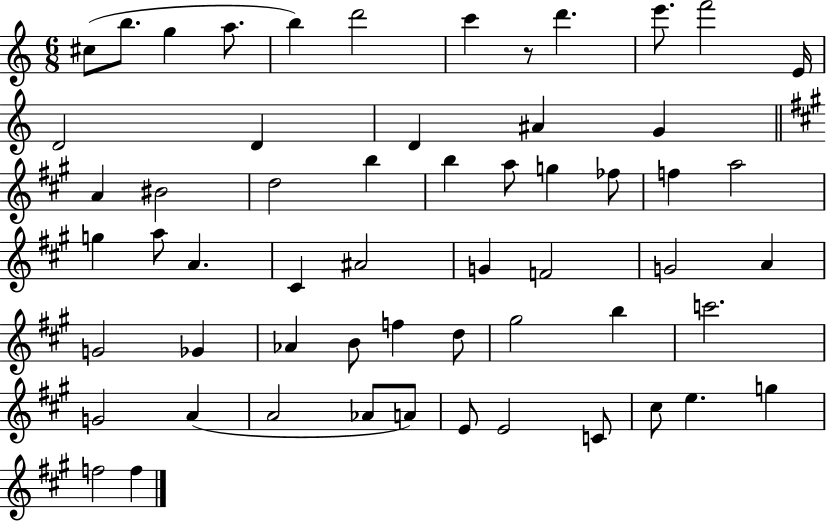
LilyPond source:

{
  \clef treble
  \numericTimeSignature
  \time 6/8
  \key c \major
  cis''8( b''8. g''4 a''8. | b''4) d'''2 | c'''4 r8 d'''4. | e'''8. f'''2 e'16 | \break d'2 d'4 | d'4 ais'4 g'4 | \bar "||" \break \key a \major a'4 bis'2 | d''2 b''4 | b''4 a''8 g''4 fes''8 | f''4 a''2 | \break g''4 a''8 a'4. | cis'4 ais'2 | g'4 f'2 | g'2 a'4 | \break g'2 ges'4 | aes'4 b'8 f''4 d''8 | gis''2 b''4 | c'''2. | \break g'2 a'4( | a'2 aes'8 a'8) | e'8 e'2 c'8 | cis''8 e''4. g''4 | \break f''2 f''4 | \bar "|."
}